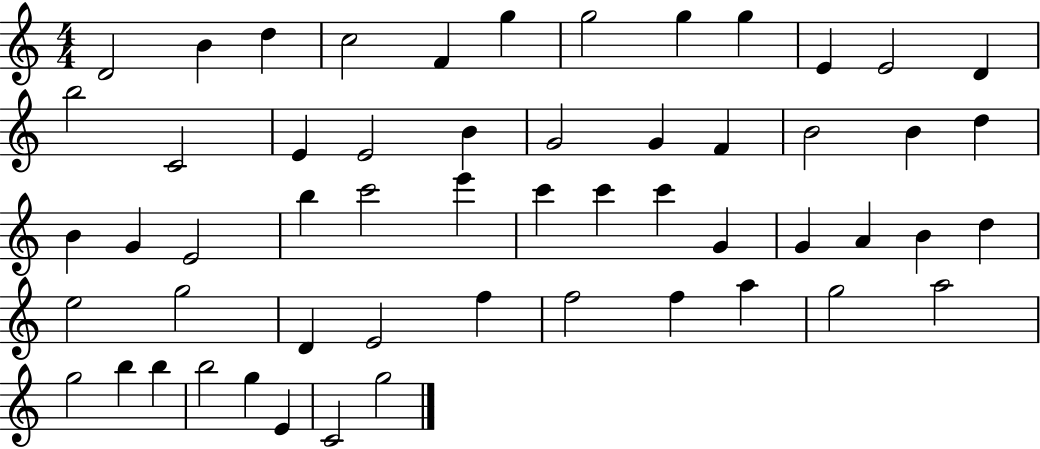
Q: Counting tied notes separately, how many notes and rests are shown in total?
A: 55